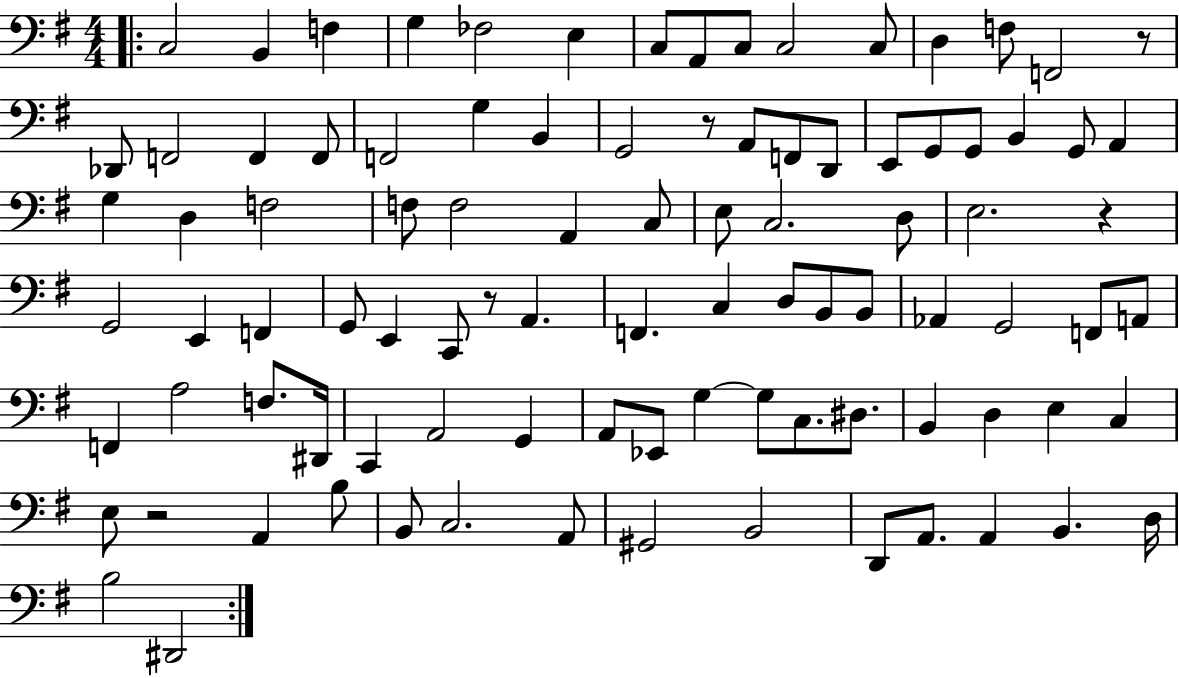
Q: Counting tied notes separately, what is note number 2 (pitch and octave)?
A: B2